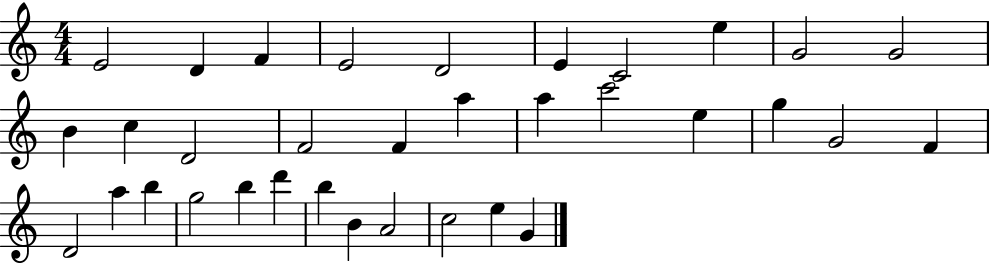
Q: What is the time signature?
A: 4/4